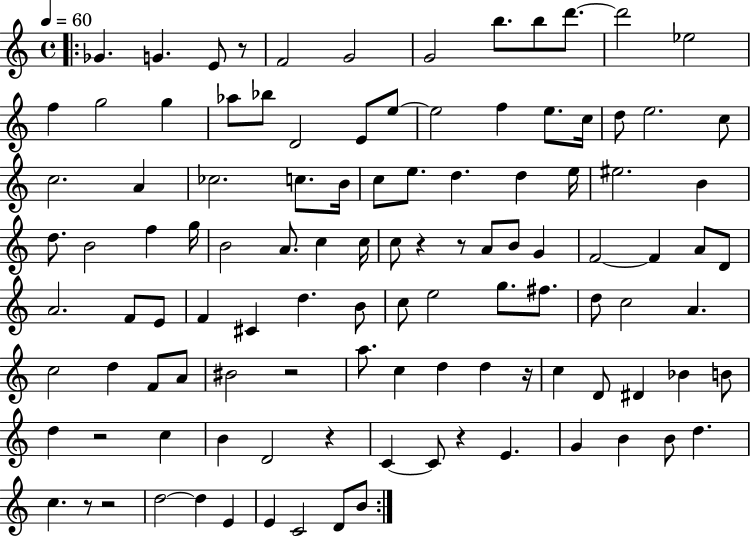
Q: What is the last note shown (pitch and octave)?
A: B4